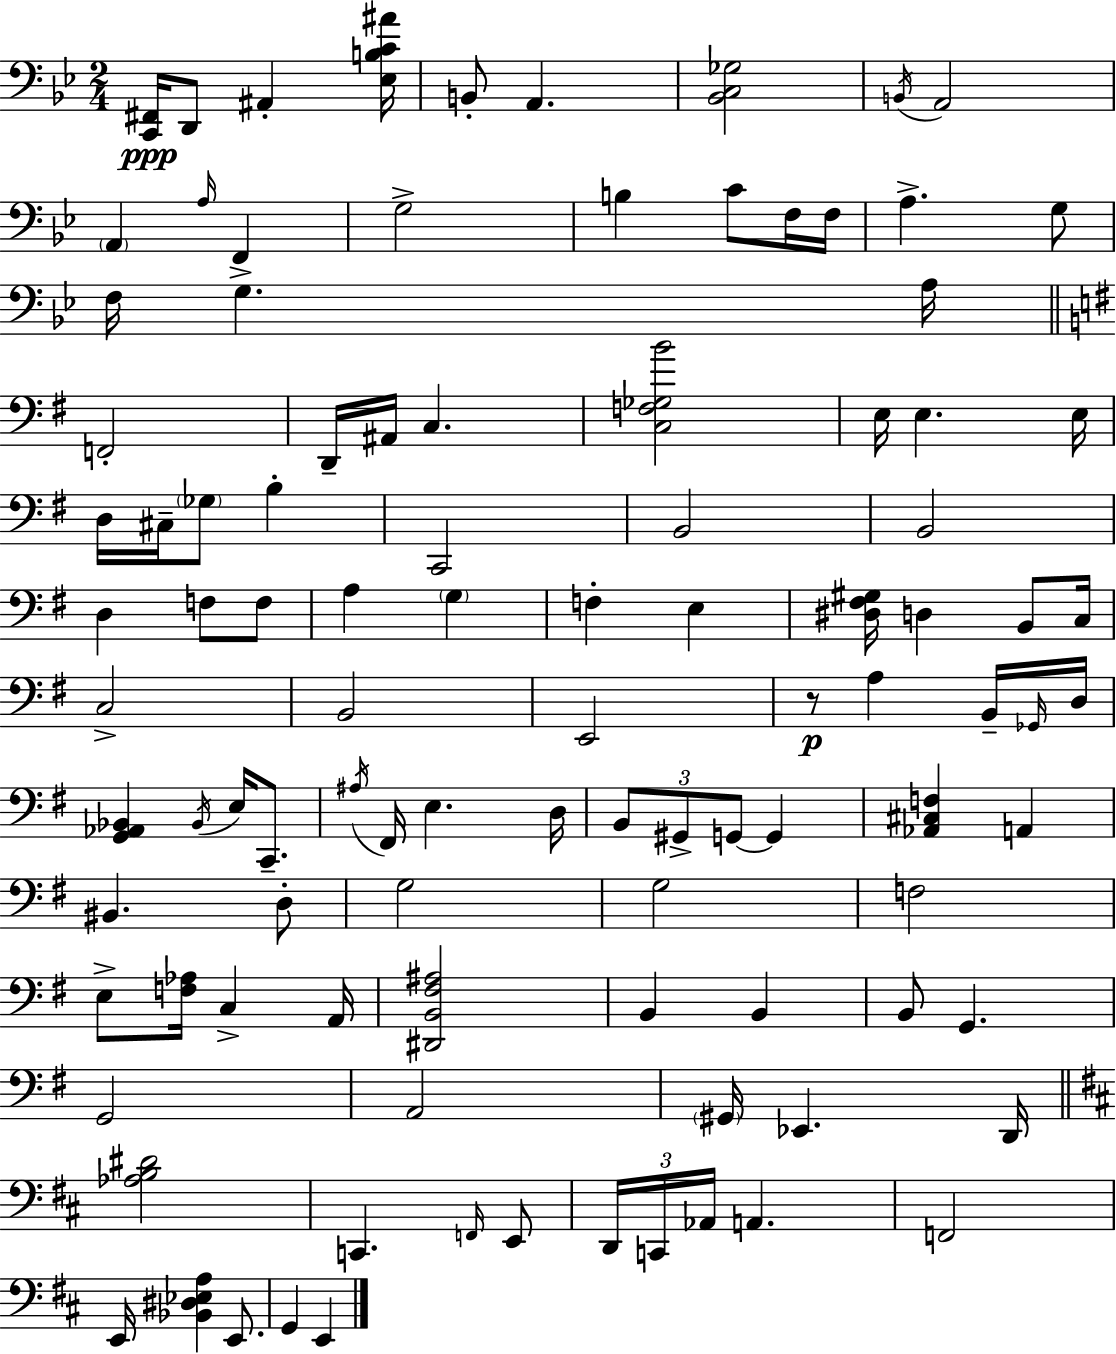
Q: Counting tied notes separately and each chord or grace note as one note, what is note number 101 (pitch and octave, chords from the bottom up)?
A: G2